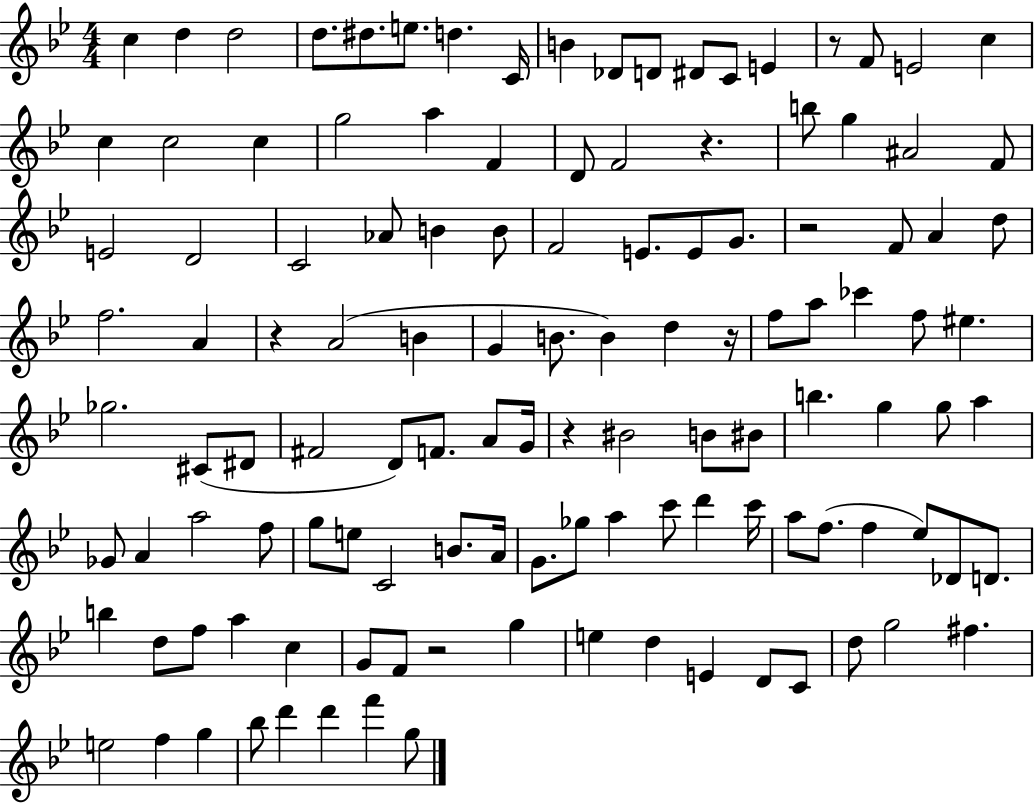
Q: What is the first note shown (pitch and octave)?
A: C5